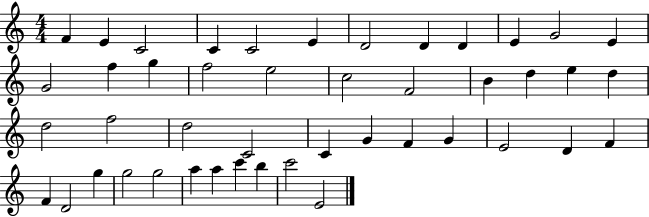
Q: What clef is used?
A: treble